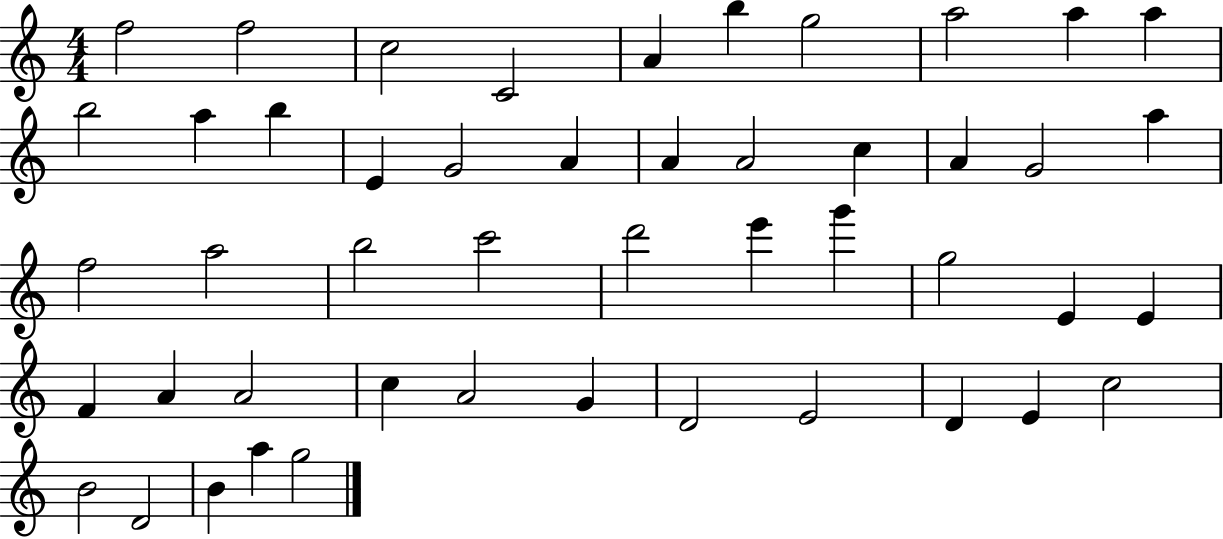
{
  \clef treble
  \numericTimeSignature
  \time 4/4
  \key c \major
  f''2 f''2 | c''2 c'2 | a'4 b''4 g''2 | a''2 a''4 a''4 | \break b''2 a''4 b''4 | e'4 g'2 a'4 | a'4 a'2 c''4 | a'4 g'2 a''4 | \break f''2 a''2 | b''2 c'''2 | d'''2 e'''4 g'''4 | g''2 e'4 e'4 | \break f'4 a'4 a'2 | c''4 a'2 g'4 | d'2 e'2 | d'4 e'4 c''2 | \break b'2 d'2 | b'4 a''4 g''2 | \bar "|."
}